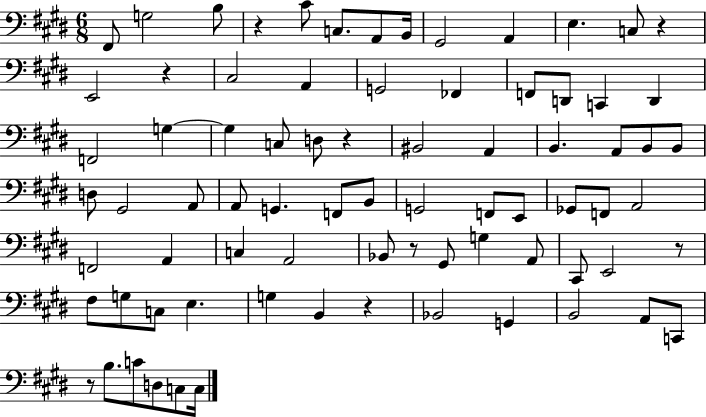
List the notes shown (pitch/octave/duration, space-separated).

F#2/e G3/h B3/e R/q C#4/e C3/e. A2/e B2/s G#2/h A2/q E3/q. C3/e R/q E2/h R/q C#3/h A2/q G2/h Fb2/q F2/e D2/e C2/q D2/q F2/h G3/q G3/q C3/e D3/e R/q B#2/h A2/q B2/q. A2/e B2/e B2/e D3/e G#2/h A2/e A2/e G2/q. F2/e B2/e G2/h F2/e E2/e Gb2/e F2/e A2/h F2/h A2/q C3/q A2/h Bb2/e R/e G#2/e G3/q A2/e C#2/e E2/h R/e F#3/e G3/e C3/e E3/q. G3/q B2/q R/q Bb2/h G2/q B2/h A2/e C2/e R/e B3/e. C4/e D3/e C3/e C3/s